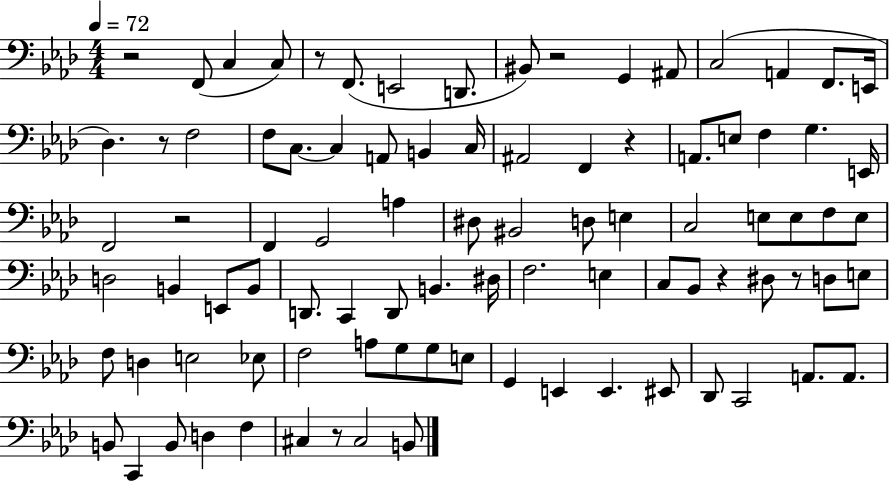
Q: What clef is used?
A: bass